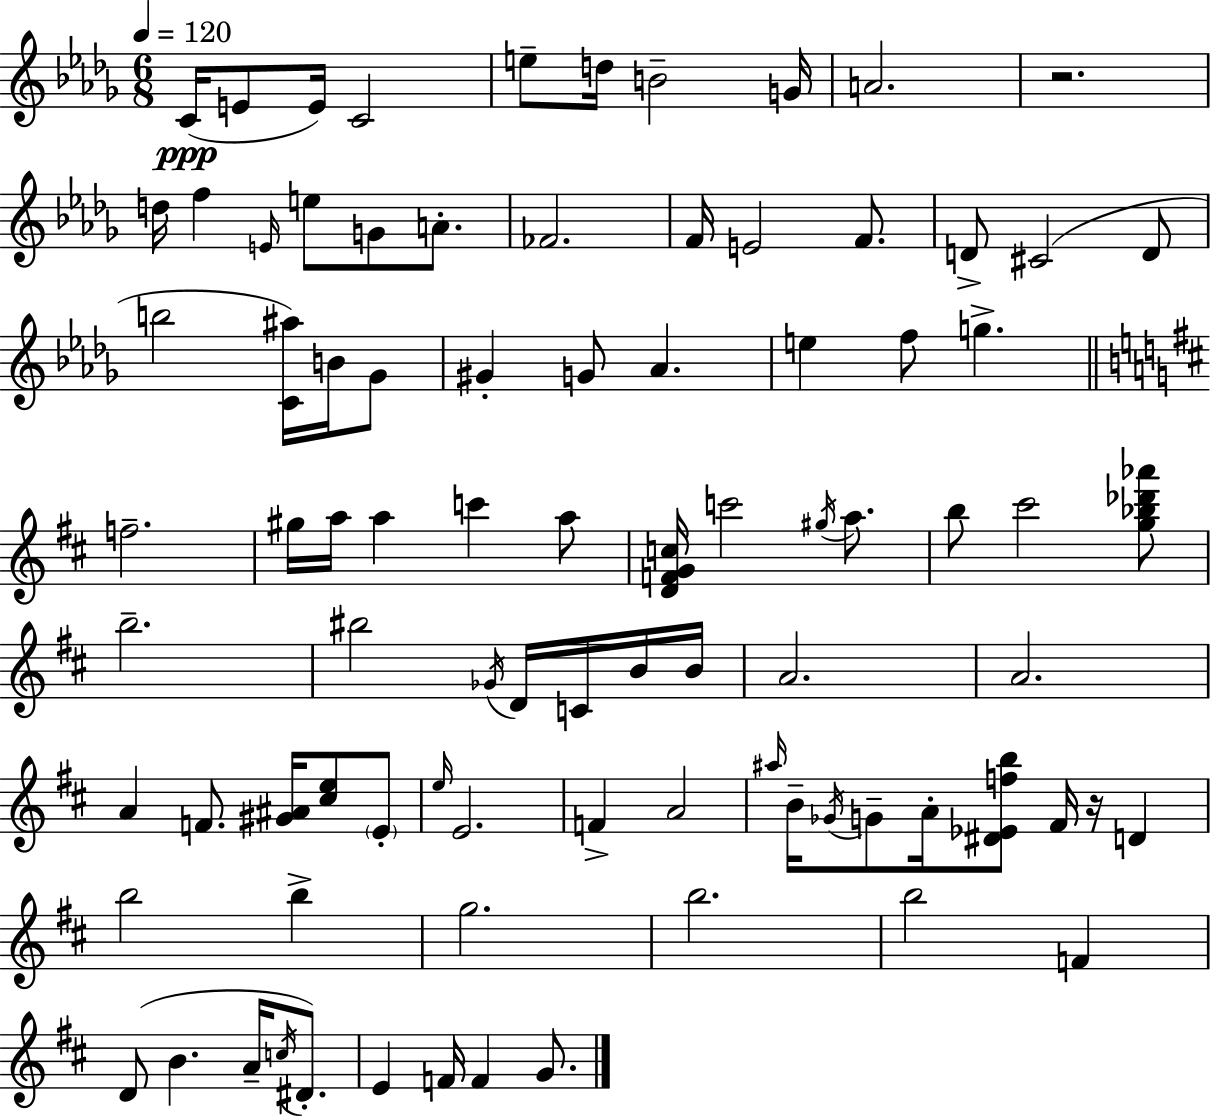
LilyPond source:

{
  \clef treble
  \numericTimeSignature
  \time 6/8
  \key bes \minor
  \tempo 4 = 120
  c'16(\ppp e'8 e'16) c'2 | e''8-- d''16 b'2-- g'16 | a'2. | r2. | \break d''16 f''4 \grace { e'16 } e''8 g'8 a'8.-. | fes'2. | f'16 e'2 f'8. | d'8-> cis'2( d'8 | \break b''2 <c' ais''>16) b'16 ges'8 | gis'4-. g'8 aes'4. | e''4 f''8 g''4.-> | \bar "||" \break \key b \minor f''2.-- | gis''16 a''16 a''4 c'''4 a''8 | <d' f' g' c''>16 c'''2 \acciaccatura { gis''16 } a''8. | b''8 cis'''2 <g'' bes'' des''' aes'''>8 | \break b''2.-- | bis''2 \acciaccatura { ges'16 } d'16 c'16 b'16 b'16 | a'2. | a'2. | \break a'4 f'8. <gis' ais'>16 <cis'' e''>8 \parenthesize e'8-. | \grace { e''16 } e'2. | f'4-> a'2 | \grace { ais''16 } b'16-- \acciaccatura { ges'16 } g'8-- a'16-. <dis' ees' f'' b''>8 fis'16 r16 d'4 | \break b''2 b''4-> | g''2. | b''2. | b''2 f'4 | \break d'8( b'4. a'16-- \acciaccatura { c''16 } dis'8.-.) | e'4 f'16 f'4 g'8. | \bar "|."
}